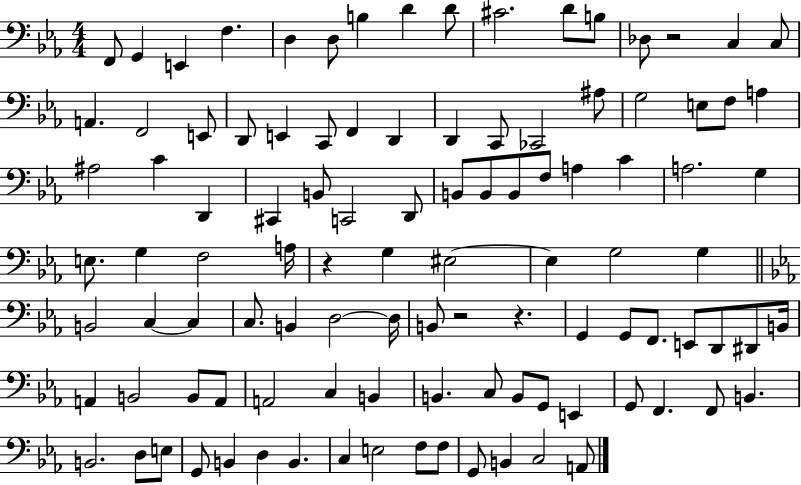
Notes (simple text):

F2/e G2/q E2/q F3/q. D3/q D3/e B3/q D4/q D4/e C#4/h. D4/e B3/e Db3/e R/h C3/q C3/e A2/q. F2/h E2/e D2/e E2/q C2/e F2/q D2/q D2/q C2/e Cb2/h A#3/e G3/h E3/e F3/e A3/q A#3/h C4/q D2/q C#2/q B2/e C2/h D2/e B2/e B2/e B2/e F3/e A3/q C4/q A3/h. G3/q E3/e. G3/q F3/h A3/s R/q G3/q E#3/h E#3/q G3/h G3/q B2/h C3/q C3/q C3/e. B2/q D3/h D3/s B2/e R/h R/q. G2/q G2/e F2/e. E2/e D2/e D#2/e B2/s A2/q B2/h B2/e A2/e A2/h C3/q B2/q B2/q. C3/e B2/e G2/e E2/q G2/e F2/q. F2/e B2/q. B2/h. D3/e E3/e G2/e B2/q D3/q B2/q. C3/q E3/h F3/e F3/e G2/e B2/q C3/h A2/e